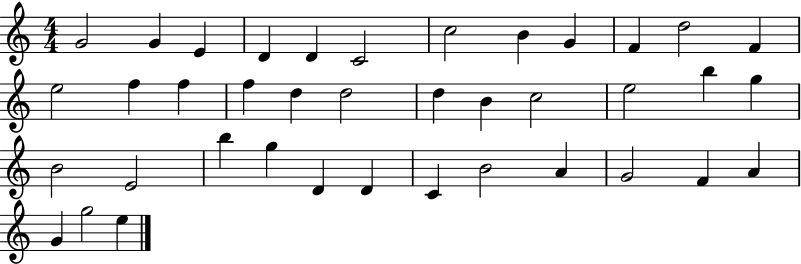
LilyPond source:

{
  \clef treble
  \numericTimeSignature
  \time 4/4
  \key c \major
  g'2 g'4 e'4 | d'4 d'4 c'2 | c''2 b'4 g'4 | f'4 d''2 f'4 | \break e''2 f''4 f''4 | f''4 d''4 d''2 | d''4 b'4 c''2 | e''2 b''4 g''4 | \break b'2 e'2 | b''4 g''4 d'4 d'4 | c'4 b'2 a'4 | g'2 f'4 a'4 | \break g'4 g''2 e''4 | \bar "|."
}